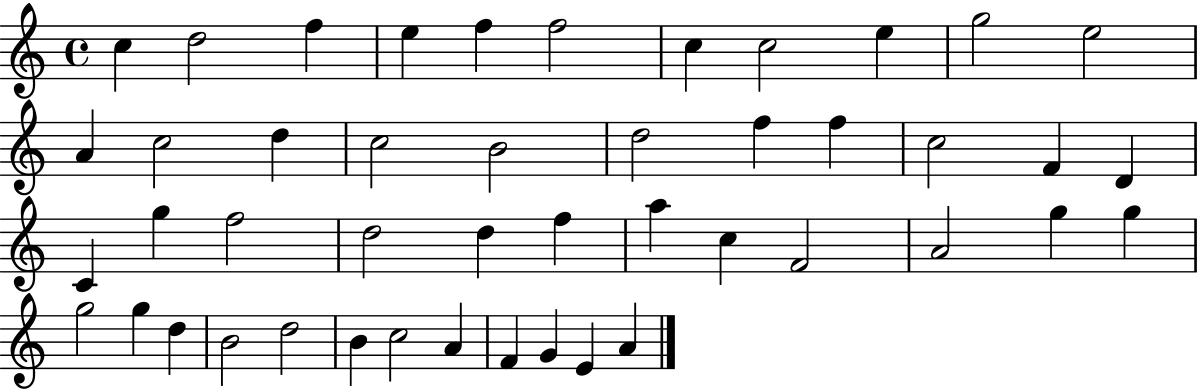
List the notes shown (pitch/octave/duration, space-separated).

C5/q D5/h F5/q E5/q F5/q F5/h C5/q C5/h E5/q G5/h E5/h A4/q C5/h D5/q C5/h B4/h D5/h F5/q F5/q C5/h F4/q D4/q C4/q G5/q F5/h D5/h D5/q F5/q A5/q C5/q F4/h A4/h G5/q G5/q G5/h G5/q D5/q B4/h D5/h B4/q C5/h A4/q F4/q G4/q E4/q A4/q